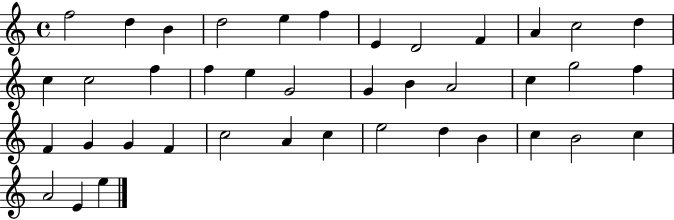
{
  \clef treble
  \time 4/4
  \defaultTimeSignature
  \key c \major
  f''2 d''4 b'4 | d''2 e''4 f''4 | e'4 d'2 f'4 | a'4 c''2 d''4 | \break c''4 c''2 f''4 | f''4 e''4 g'2 | g'4 b'4 a'2 | c''4 g''2 f''4 | \break f'4 g'4 g'4 f'4 | c''2 a'4 c''4 | e''2 d''4 b'4 | c''4 b'2 c''4 | \break a'2 e'4 e''4 | \bar "|."
}